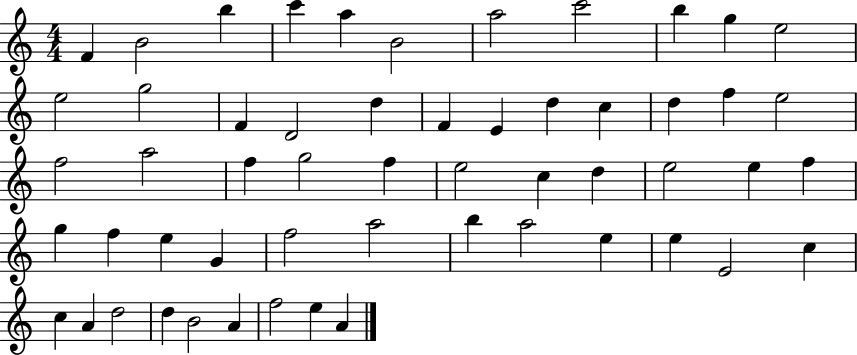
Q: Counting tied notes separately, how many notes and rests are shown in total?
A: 55